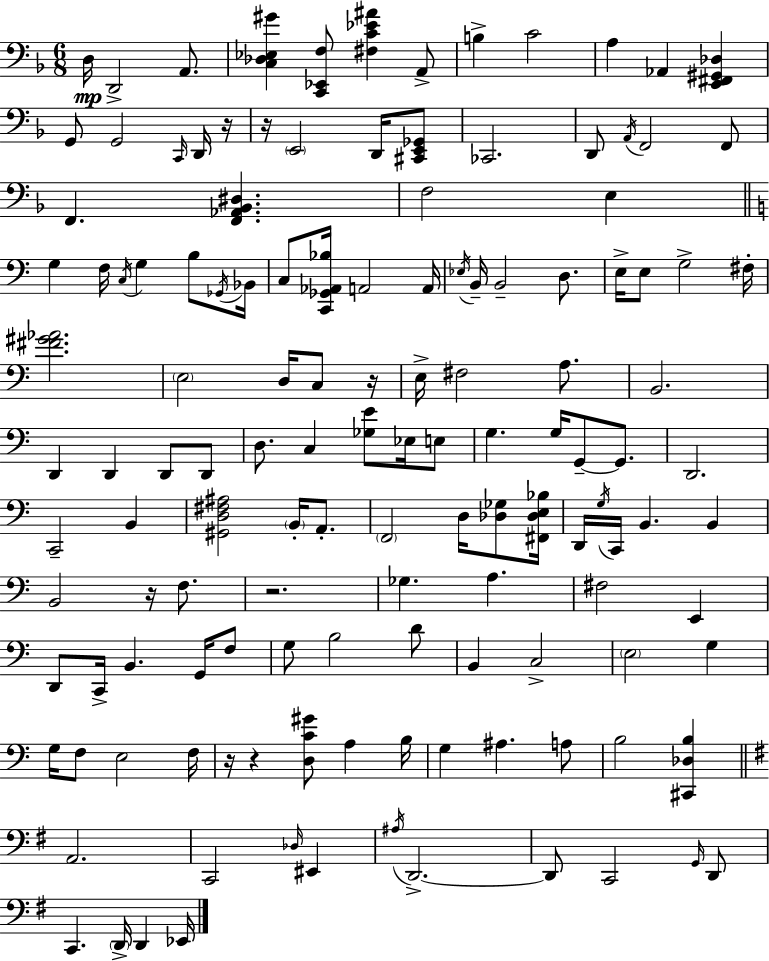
X:1
T:
M:6/8
L:1/8
K:Dm clef=bass
!mp!D,/2 !accent!D,,4 A,,3/2 | [C,_D,_E,^G]2 [C,,_E,,F,] [^F,C_E^A]2 !accent!=A,, | !accent!=B,2 C4 | A,2 _A,,2 [E,,^F,,^G,,_D,]2 |
G,, G,,4 {C,,/2} D,,/2 z/2 | z/2 E,,4 D,,/2 [^C,,E,,_G,,] | _C,,6 | D,, {/A,,/2} F,,4 F,, |
F,,3 [F,,_A,,B,,^D,]3 | F,4 E,2 ||
K:C clef=bass
G,2 F,/2 {/C,/2} G,2 B, {/_G,,/2} _B,,/2 | C, [C,,_G,,_A,,_B,]/2 =A,,4 =A,,/2 | {/_E,/2} !tenuto!B,,/2 !tenuto!B,,4 D,3/2 | !accent!E,/2 E, !accent!G,4 .^F,/2 |
[^F^G_A]6 | E,4 D,/2 C, z/2 | !accent!E,/2 ^F,4 A,3/2 | B,,6 |
D,,2 D,,2 D,, D,, | D,3/2 C,2 [_G,E] _E,/2 =E, | G,3 G,/2 !tenuto!G,,- G,,3/2 | D,,6 |
!tenuto!C,,4 B,,2 | [^G,,D,^F,^A,]4 .B,,/2 .=A,,3/2 | F,,4 D,/2 [_D,_G,] [^F,,_D,E,_B,]/2 | D,,/2 {/G,/2} C,,/2 B,,3 B,,2 |
B,,4 z/2 F,3/2 | z6 | _G,3 A,3 | ^F,4 E,,2 |
D,, !accent!C,,/2 B,,3 G,,/2 F, | G, B,4 D | B,,2 !accent!C,4 | E,4 G,2 |
G,/2 F, E,4 F,/2 | z/2 z2 [D,C^G] A,2 B,/2 | G,2 ^A,3 =A, | B,4 [^C,,_D,B,]2 ||
K:G clef=bass
A,,6 | C,,4 {_D,/2} ^E,,2 | {/^A,/2} !accent!D,,6- | D,, C,,4 {G,,/2} D,, |
C,,3 !accent!D,,/2 D,,2 _E,,/2 |]